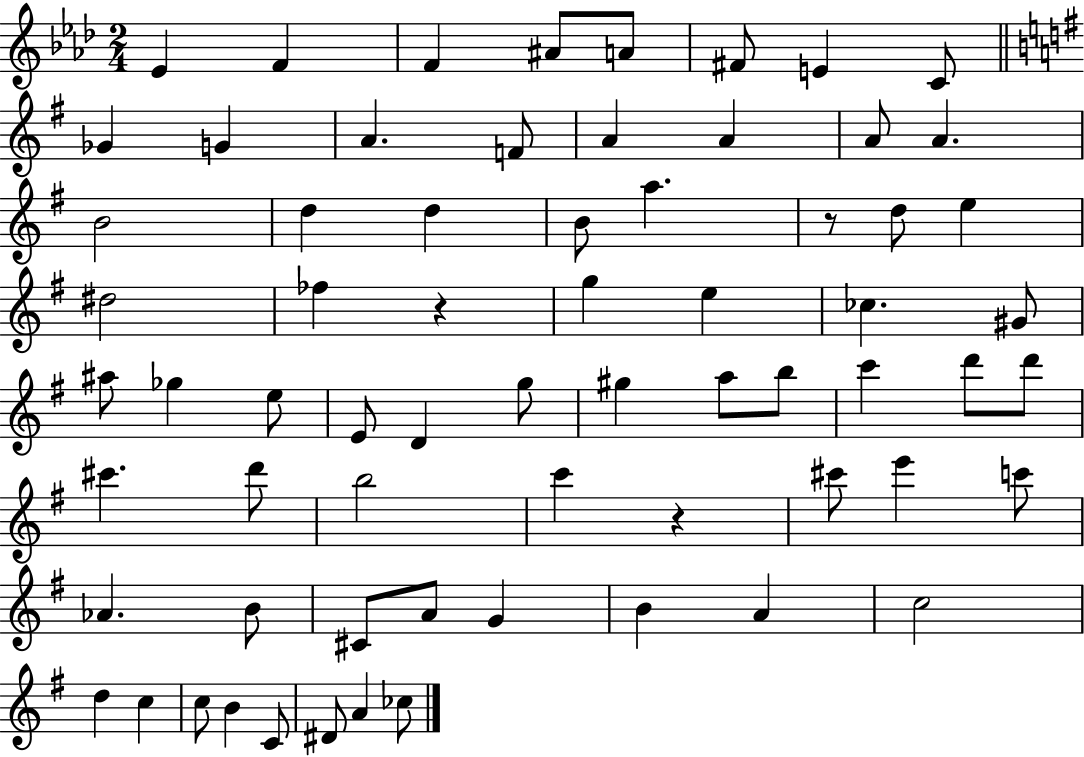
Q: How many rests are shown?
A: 3